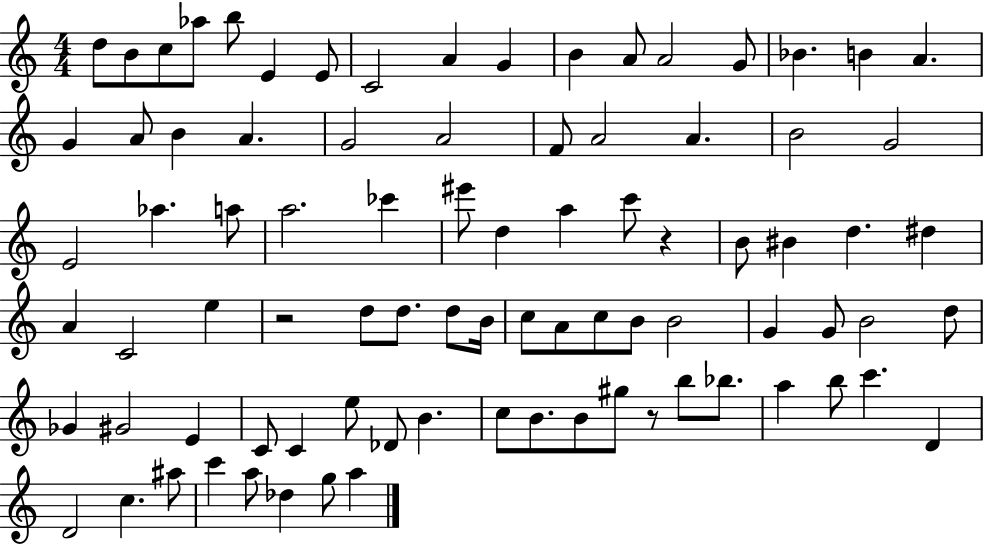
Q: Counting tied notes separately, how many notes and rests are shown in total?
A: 86